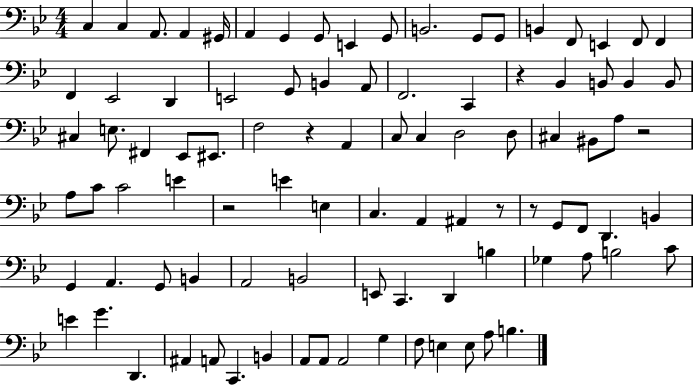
C3/q C3/q A2/e. A2/q G#2/s A2/q G2/q G2/e E2/q G2/e B2/h. G2/e G2/e B2/q F2/e E2/q F2/e F2/q F2/q Eb2/h D2/q E2/h G2/e B2/q A2/e F2/h. C2/q R/q Bb2/q B2/e B2/q B2/e C#3/q E3/e. F#2/q Eb2/e E#2/e. F3/h R/q A2/q C3/e C3/q D3/h D3/e C#3/q B#2/e A3/e R/h A3/e C4/e C4/h E4/q R/h E4/q E3/q C3/q. A2/q A#2/q R/e R/e G2/e F2/e D2/q. B2/q G2/q A2/q. G2/e B2/q A2/h B2/h E2/e C2/q. D2/q B3/q Gb3/q A3/e B3/h C4/e E4/q G4/q. D2/q. A#2/q A2/e C2/q. B2/q A2/e A2/e A2/h G3/q F3/e E3/q E3/e A3/e B3/q.